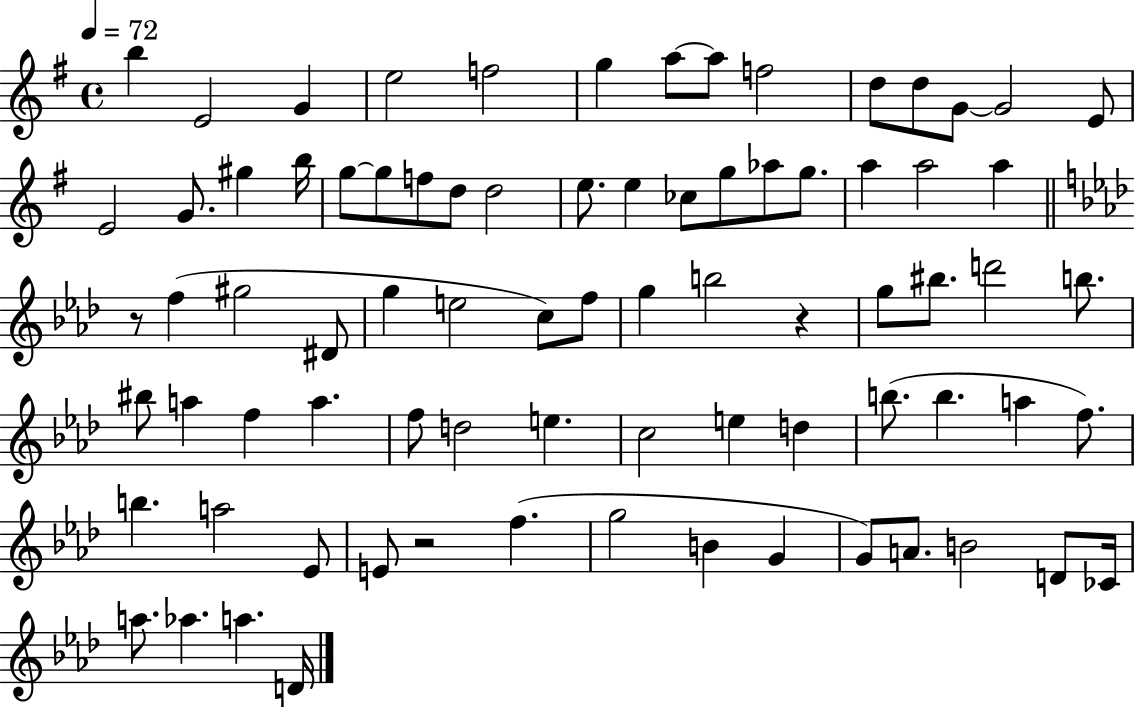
{
  \clef treble
  \time 4/4
  \defaultTimeSignature
  \key g \major
  \tempo 4 = 72
  b''4 e'2 g'4 | e''2 f''2 | g''4 a''8~ a''8 f''2 | d''8 d''8 g'8~ g'2 e'8 | \break e'2 g'8. gis''4 b''16 | g''8~ g''8 f''8 d''8 d''2 | e''8. e''4 ces''8 g''8 aes''8 g''8. | a''4 a''2 a''4 | \break \bar "||" \break \key f \minor r8 f''4( gis''2 dis'8 | g''4 e''2 c''8) f''8 | g''4 b''2 r4 | g''8 bis''8. d'''2 b''8. | \break bis''8 a''4 f''4 a''4. | f''8 d''2 e''4. | c''2 e''4 d''4 | b''8.( b''4. a''4 f''8.) | \break b''4. a''2 ees'8 | e'8 r2 f''4.( | g''2 b'4 g'4 | g'8) a'8. b'2 d'8 ces'16 | \break a''8. aes''4. a''4. d'16 | \bar "|."
}